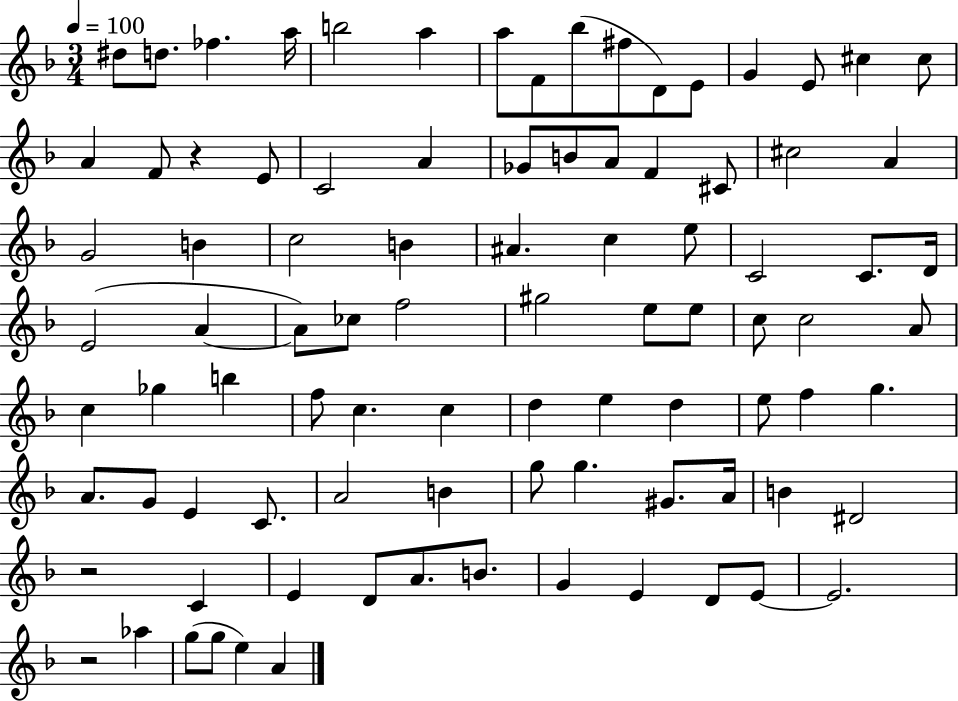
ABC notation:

X:1
T:
M:3/4
L:1/8
Q:1/4=100
K:F
^d =d3/2 _f3 a/2 | =b4 a2 | a F (b ^f D) E | G2 E ^c2 ^c |
A2 F z2 E | C4 A2 | _G =B A F2 ^C | ^c4 A2 |
G4 =B2 | c4 =B2 | ^A3 c2 e | C4 C3/2 D/2 |
(E4 A2- | A) _c f4 | ^g4 e e | c c4 A |
c2 _g2 =b2 | f c3 c2 | d2 e2 d2 | e f2 g3 |
A3/2 G E2 C3/2 | A4 =B2 | g g3 ^G3/2 A/2 | =B2 ^D4 |
z4 C2 | E2 D A3/2 =B3/2 | G2 E2 D E- | E6 |
z4 _a2 | (g g e2) A2 |]